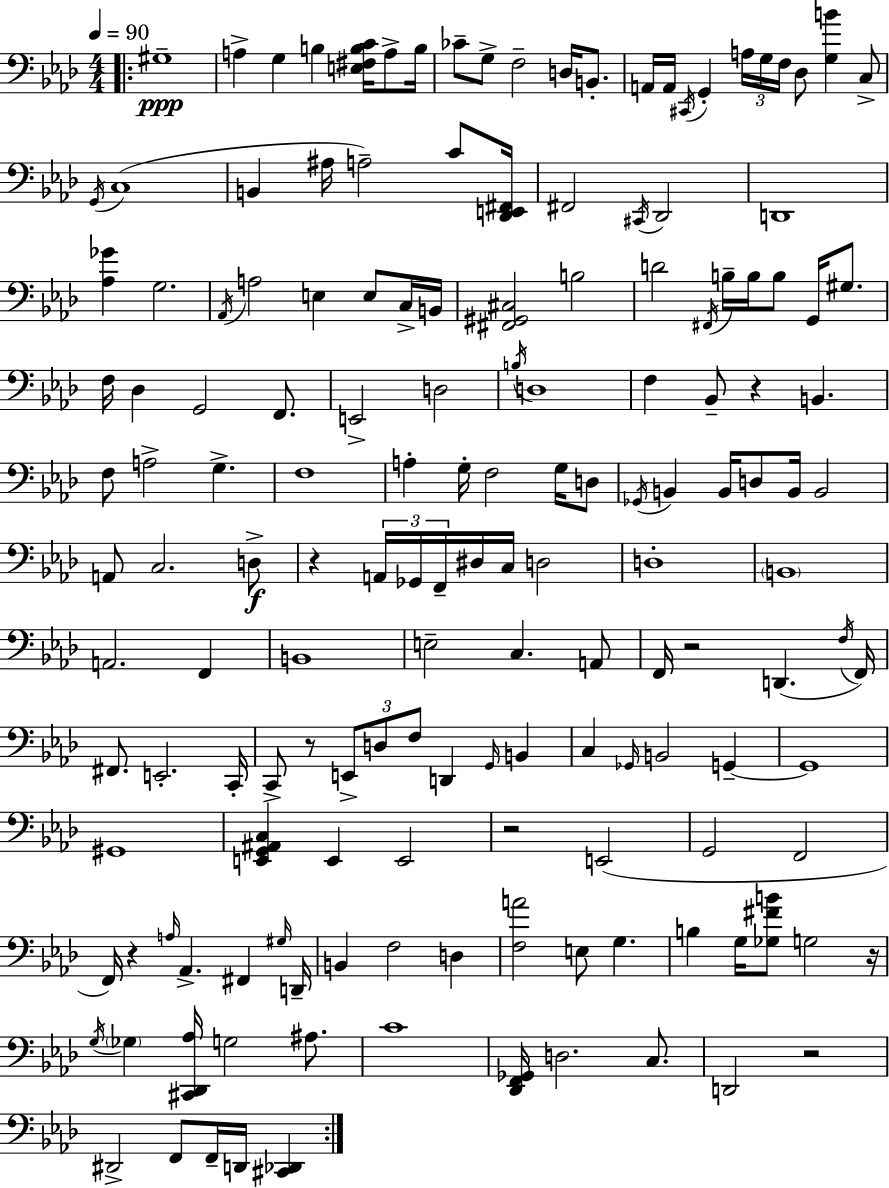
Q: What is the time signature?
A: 4/4